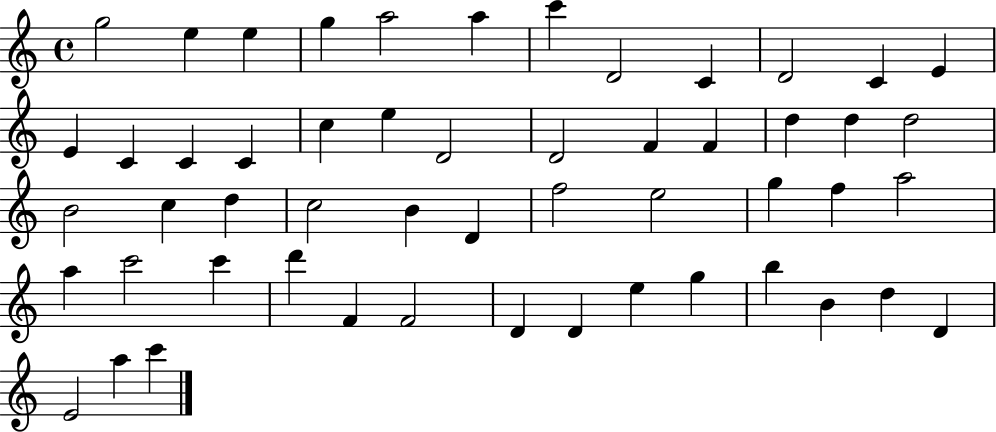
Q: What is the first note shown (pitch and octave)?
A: G5